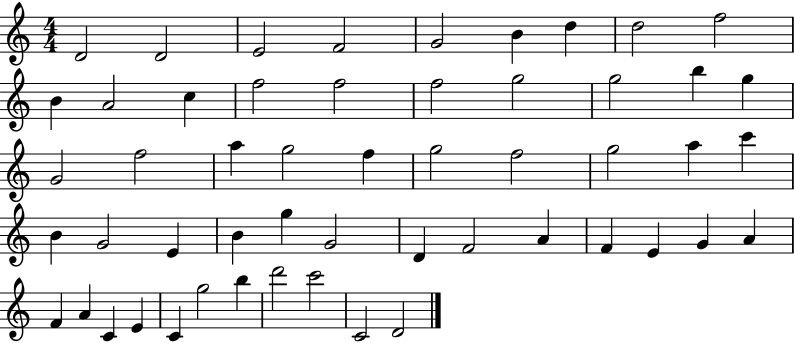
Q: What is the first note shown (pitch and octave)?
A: D4